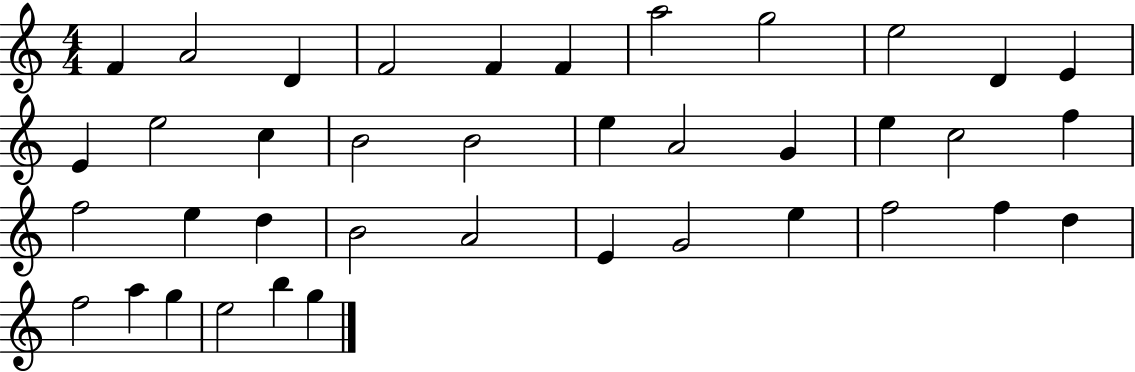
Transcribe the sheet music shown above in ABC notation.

X:1
T:
M:4/4
L:1/8
K:C
F2 A4 D2 | F4 F2 F2 | a4 g4 | e4 D2 E2 |
E2 e4 c2 | B4 B4 | e2 A4 G2 | e2 c4 f2 |
f4 e2 d2 | B4 A4 | E2 G4 e2 | f4 f2 d2 |
f4 a2 g2 | e4 b2 g2 |]